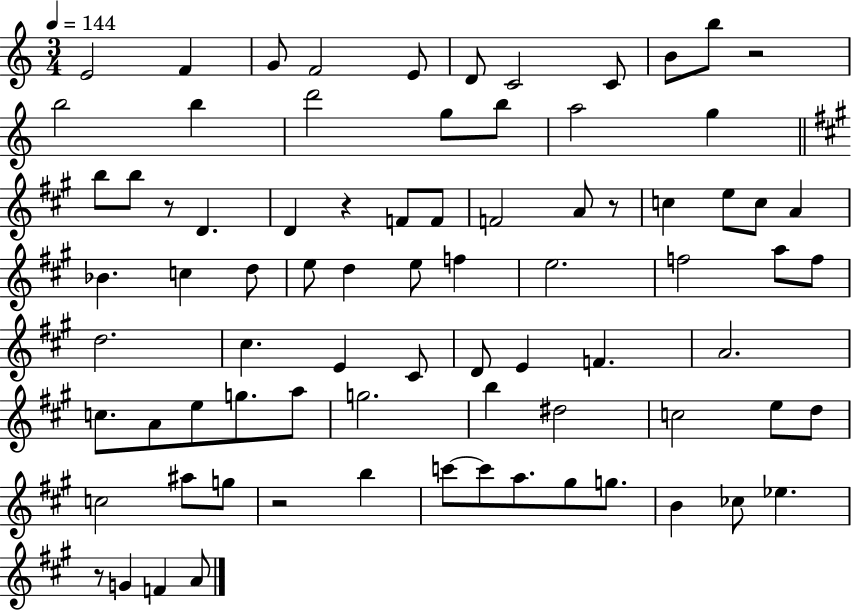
{
  \clef treble
  \numericTimeSignature
  \time 3/4
  \key c \major
  \tempo 4 = 144
  e'2 f'4 | g'8 f'2 e'8 | d'8 c'2 c'8 | b'8 b''8 r2 | \break b''2 b''4 | d'''2 g''8 b''8 | a''2 g''4 | \bar "||" \break \key a \major b''8 b''8 r8 d'4. | d'4 r4 f'8 f'8 | f'2 a'8 r8 | c''4 e''8 c''8 a'4 | \break bes'4. c''4 d''8 | e''8 d''4 e''8 f''4 | e''2. | f''2 a''8 f''8 | \break d''2. | cis''4. e'4 cis'8 | d'8 e'4 f'4. | a'2. | \break c''8. a'8 e''8 g''8. a''8 | g''2. | b''4 dis''2 | c''2 e''8 d''8 | \break c''2 ais''8 g''8 | r2 b''4 | c'''8~ c'''8 a''8. gis''8 g''8. | b'4 ces''8 ees''4. | \break r8 g'4 f'4 a'8 | \bar "|."
}